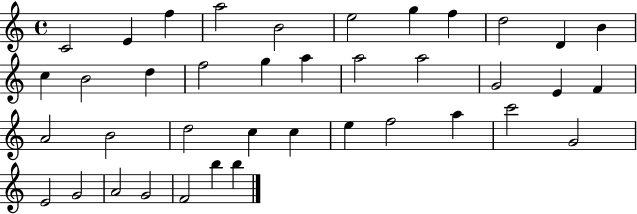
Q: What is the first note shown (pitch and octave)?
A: C4